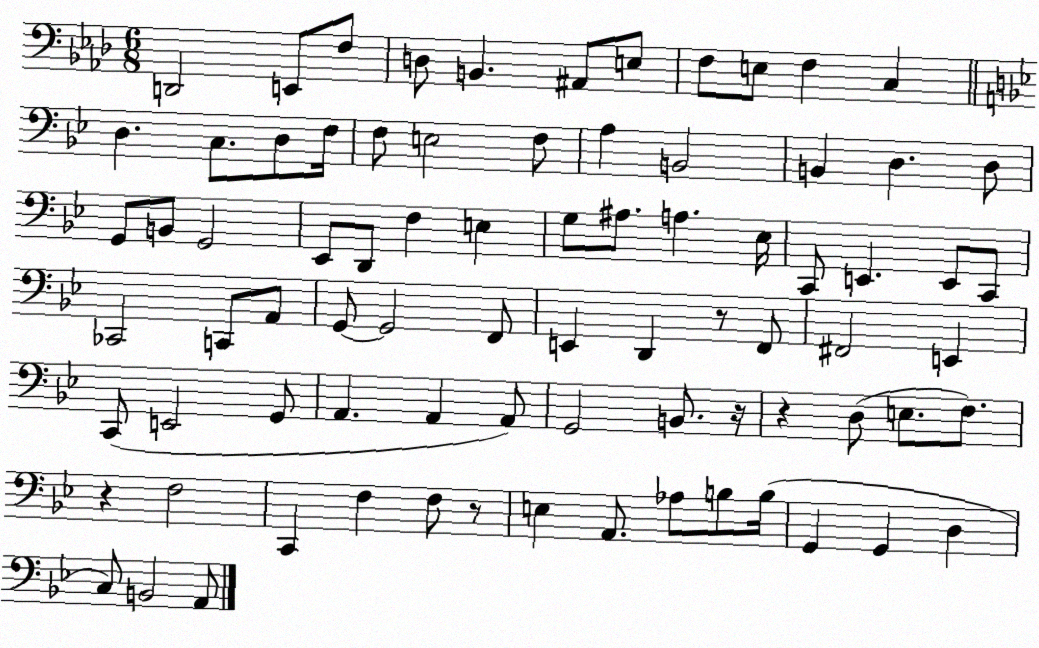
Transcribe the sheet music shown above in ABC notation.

X:1
T:
M:6/8
L:1/8
K:Ab clef=bass
=D,,4 =E,, F, | =D, =B,,3 ^A,, =E, | F, =E, F,2 C,2 ||
K:Bb clef=bass
D,3 C,3/2 D, F,/2 | F, =E,4 F, | A,2 =B,,4 | =B,,2 D,3 D, |
G,, =B,, G,,4 | E,, D,, F,2 =E,2 | G, ^A,3/2 =A,3 E,/2 | C,, =E,,3 =E,, C,, |
_C,,4 =C,, A,, | G,,- G,,4 F,, | =E,,2 D,,2 z F,, | ^F,,4 =E,,2 |
(C,, =E,,4 G,, | A,,3 A,,2 A,,) | G,,4 =B,,3/2 z/2 | z2 (D, =E,3/2 F,3/2) |
z2 F,4 | C,,2 F,2 F, z | =E,2 A,,3/2 _A, =B, (=B,/2 | G,,2 G,,2 D,2 |
C,) =B,,4 A,, |]